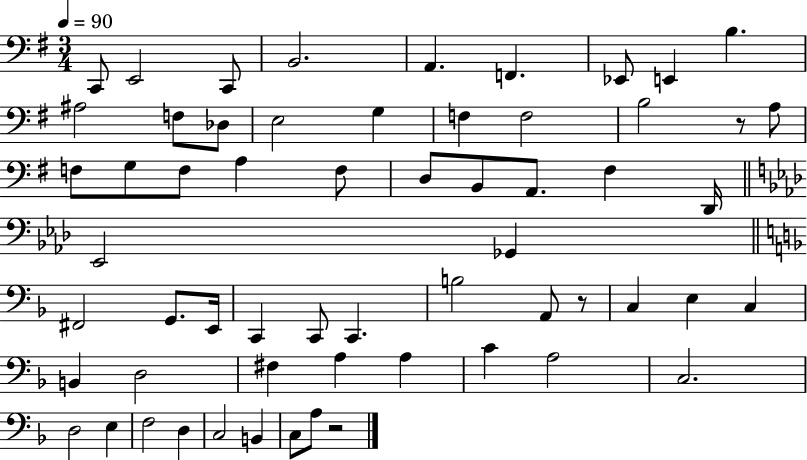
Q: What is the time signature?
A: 3/4